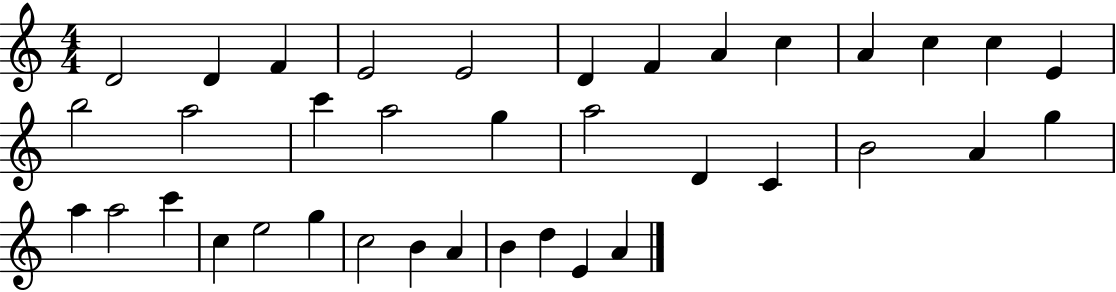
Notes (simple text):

D4/h D4/q F4/q E4/h E4/h D4/q F4/q A4/q C5/q A4/q C5/q C5/q E4/q B5/h A5/h C6/q A5/h G5/q A5/h D4/q C4/q B4/h A4/q G5/q A5/q A5/h C6/q C5/q E5/h G5/q C5/h B4/q A4/q B4/q D5/q E4/q A4/q